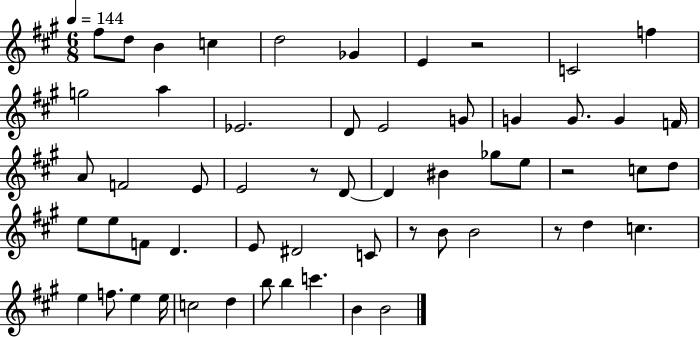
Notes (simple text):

F#5/e D5/e B4/q C5/q D5/h Gb4/q E4/q R/h C4/h F5/q G5/h A5/q Eb4/h. D4/e E4/h G4/e G4/q G4/e. G4/q F4/s A4/e F4/h E4/e E4/h R/e D4/e D4/q B#4/q Gb5/e E5/e R/h C5/e D5/e E5/e E5/e F4/e D4/q. E4/e D#4/h C4/e R/e B4/e B4/h R/e D5/q C5/q. E5/q F5/e. E5/q E5/s C5/h D5/q B5/e B5/q C6/q. B4/q B4/h